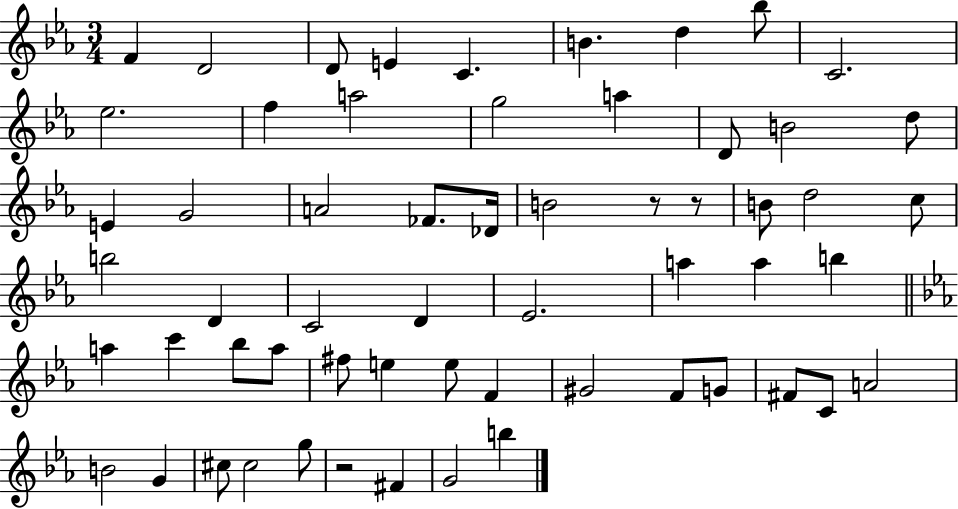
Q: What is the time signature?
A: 3/4